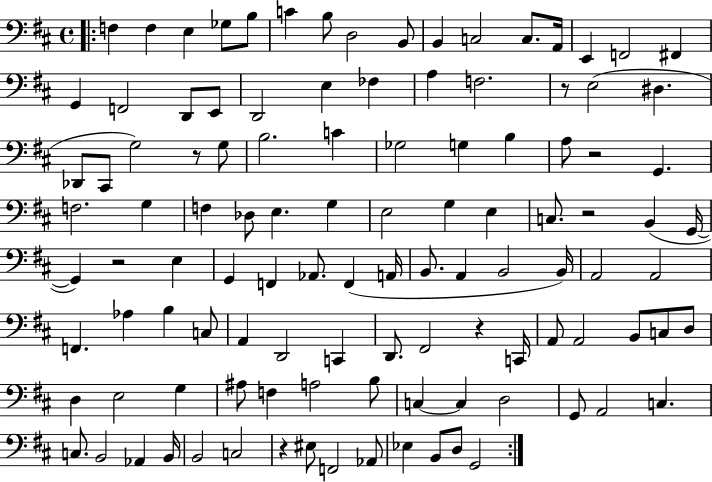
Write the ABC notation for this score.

X:1
T:
M:C
L:1/8
K:D clef=bass
|: =F,2 =F,2 E,2 _G, B, | =C2 B, D,4 B,, | B,,2 =C,4 =C,3/2 A,,/2 | E,,2 =F,,4 ^F,,2 |
G,,2 =F,,4 D,, E,, | D,,4 E,2 _F,2 | A,2 =F,6 | z (E,4 ^D,3 |
_D,, C,, G,4) z G, | B,6 =C2 | _G,4 =G,2 B,2 | A, z4 G,,3 |
=F,6 G,2 | =F,2 _D, E,3 G,2 | E,4 G,2 E,2 | =C,3/2 z4 (B,,2 G,,/2- |
G,,2) z4 E,2 | G,,2 =F,,2 _A,,3/2 (=F,,2 =A,,/2 | B,,3/2 A,,2 B,,4 B,,/2) | A,,4 A,,4 |
=F,,3 _A,2 B,2 =C, | A,,2 D,,4 =C,,2 | D,,3/2 F,,4 z2 =C,,/2 | A,, A,,4 B,, =C, D, |
D,2 E,4 G,2 | ^A, =F,2 =A,4 B, | =C,2- =C,2 D,4 | G,, A,,4 =C,3 |
=C,3/2 B,,4 _A,,2 B,,/2 | B,,4 =C,4 | z2 ^E, =F,,4 _A,, | _E,2 B,, D, G,,4 :|